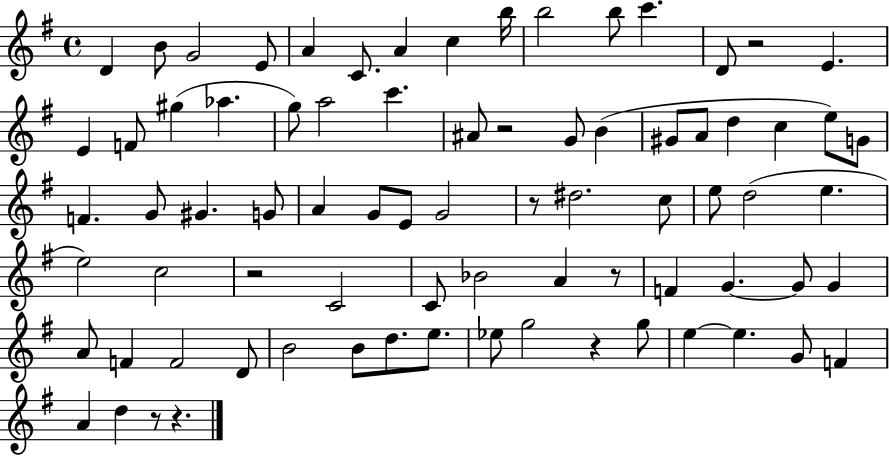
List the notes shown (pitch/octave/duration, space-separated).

D4/q B4/e G4/h E4/e A4/q C4/e. A4/q C5/q B5/s B5/h B5/e C6/q. D4/e R/h E4/q. E4/q F4/e G#5/q Ab5/q. G5/e A5/h C6/q. A#4/e R/h G4/e B4/q G#4/e A4/e D5/q C5/q E5/e G4/e F4/q. G4/e G#4/q. G4/e A4/q G4/e E4/e G4/h R/e D#5/h. C5/e E5/e D5/h E5/q. E5/h C5/h R/h C4/h C4/e Bb4/h A4/q R/e F4/q G4/q. G4/e G4/q A4/e F4/q F4/h D4/e B4/h B4/e D5/e. E5/e. Eb5/e G5/h R/q G5/e E5/q E5/q. G4/e F4/q A4/q D5/q R/e R/q.